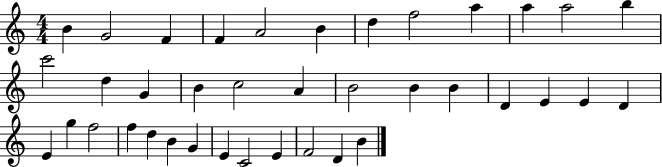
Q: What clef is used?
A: treble